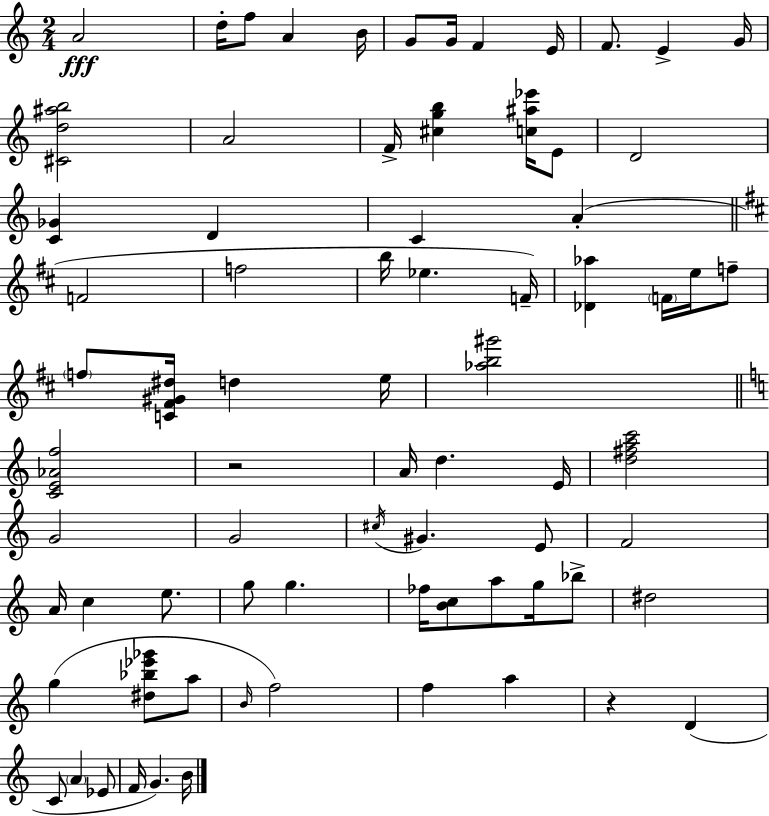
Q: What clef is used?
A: treble